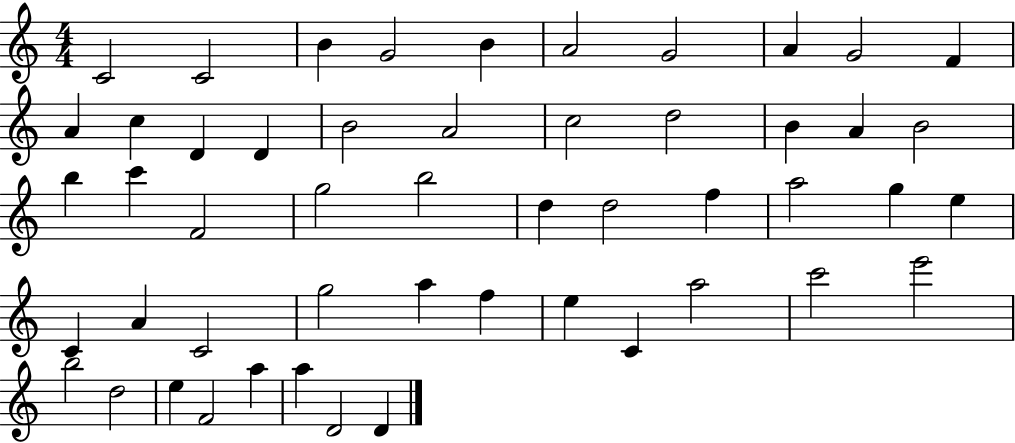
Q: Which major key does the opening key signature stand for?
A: C major